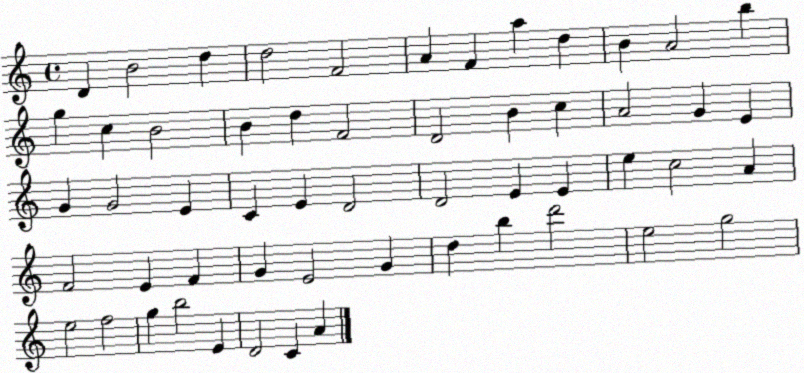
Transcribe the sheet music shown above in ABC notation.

X:1
T:
M:C
L:1/8
K:C
D2 B4 d2 | d4 F4 | A2 F2 a2 d2 | B2 A4 b2 |
g2 c2 B4 | B2 d2 F4 | D4 B2 c2 | A4 G2 E2 |
G2 G4 E2 | C2 E2 D4 | D4 E2 E2 | e2 c4 A2 |
F4 E2 F2 | G2 E4 G2 | d2 b2 d'4 | e4 g4 |
e4 f4 | g2 b4 E2 | D4 C2 A2 |]